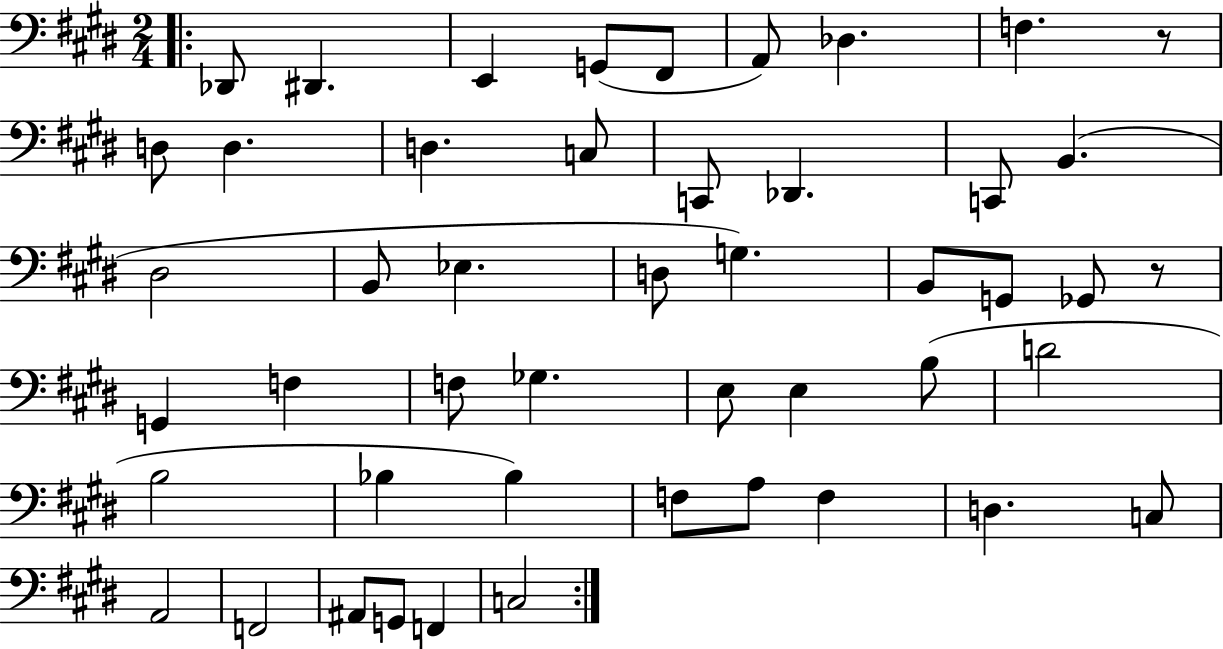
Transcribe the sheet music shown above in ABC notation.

X:1
T:
M:2/4
L:1/8
K:E clef=bass
|: _D,, ^D,,3 | E,,2 (=G,, F,, | A,,) _D,3 | =F,3 z |
=D, =D,3 | =D,3 =C, | =C,, _D,,3 | =C,, (B,,3 |
D,4 | B,, _E,3 | =D, =G,3) | B,, =G,, _G,, z |
=G,,2 =F,2 | =F, _G,3 | E, E,2 (B, | =D4 |
B,4 | _B,2 _B,2) | =F, A, =F,2 | =D,3 =C, |
A,,4 | =F,,4 | ^A,, =G,, =F,,2 | =C,4 :|